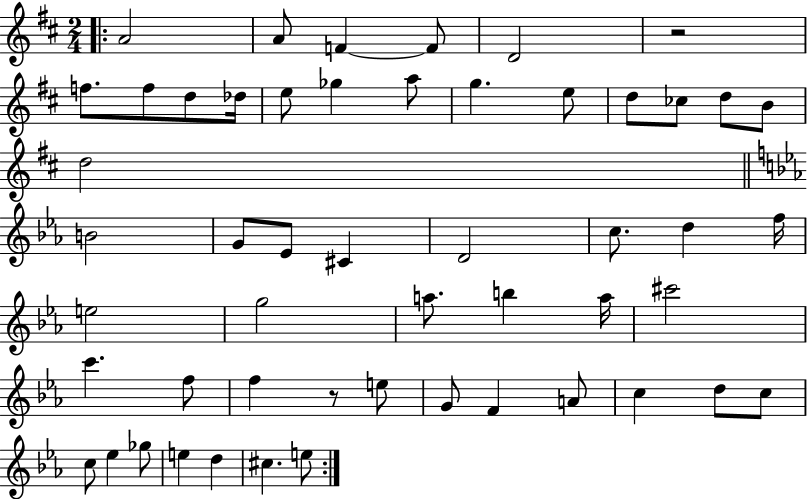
X:1
T:
M:2/4
L:1/8
K:D
|: A4 | A =F2- =F | D4 | z4 |
=f3/2 =f d _d/2 | e _g2 a | g3 e | d _c d B |
d4 ||
K:Eb
=B4 | G E ^C2 | D4 | c3/2 d2 f/2 |
=e4 | g4 | =a3/2 =b2 =a/2 | ^c'4 |
c'3 f | f2 z =e | G F2 =A | c2 d c |
c e2 _g | =e2 d2 | ^c3 =e :|